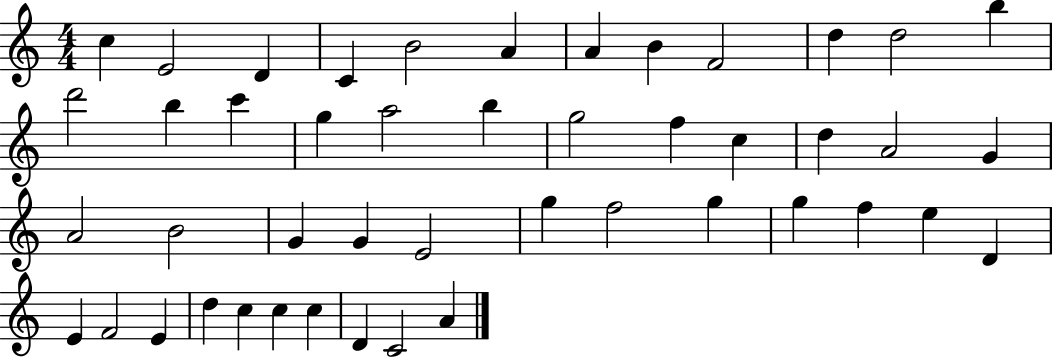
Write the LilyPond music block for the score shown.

{
  \clef treble
  \numericTimeSignature
  \time 4/4
  \key c \major
  c''4 e'2 d'4 | c'4 b'2 a'4 | a'4 b'4 f'2 | d''4 d''2 b''4 | \break d'''2 b''4 c'''4 | g''4 a''2 b''4 | g''2 f''4 c''4 | d''4 a'2 g'4 | \break a'2 b'2 | g'4 g'4 e'2 | g''4 f''2 g''4 | g''4 f''4 e''4 d'4 | \break e'4 f'2 e'4 | d''4 c''4 c''4 c''4 | d'4 c'2 a'4 | \bar "|."
}